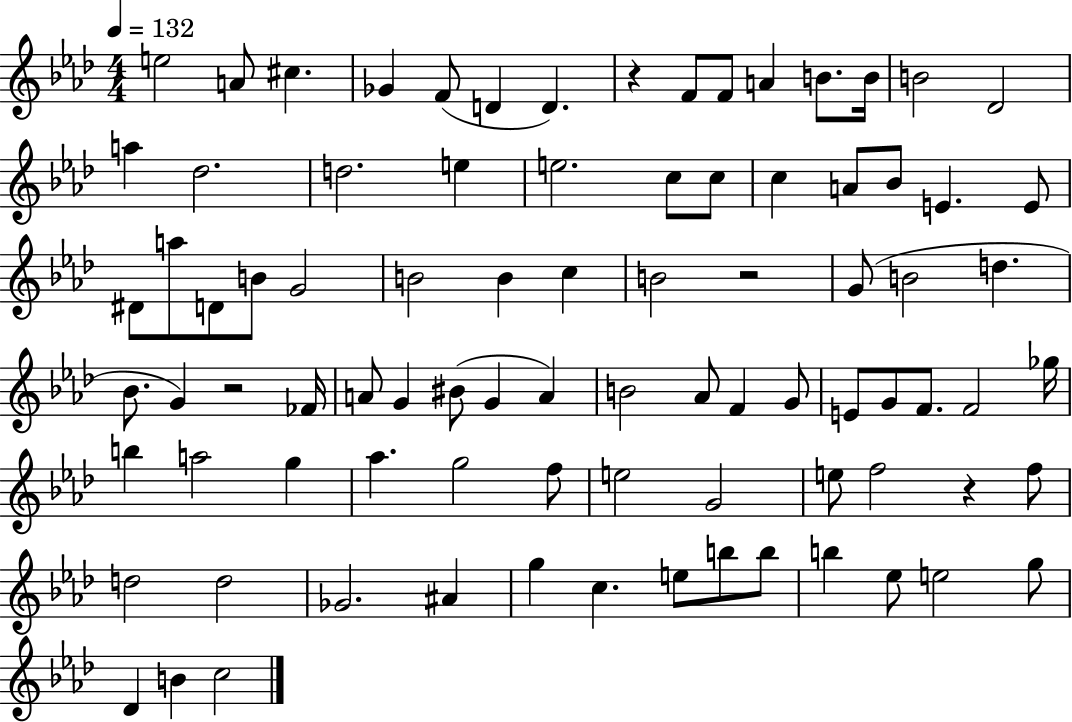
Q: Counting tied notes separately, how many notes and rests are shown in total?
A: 86